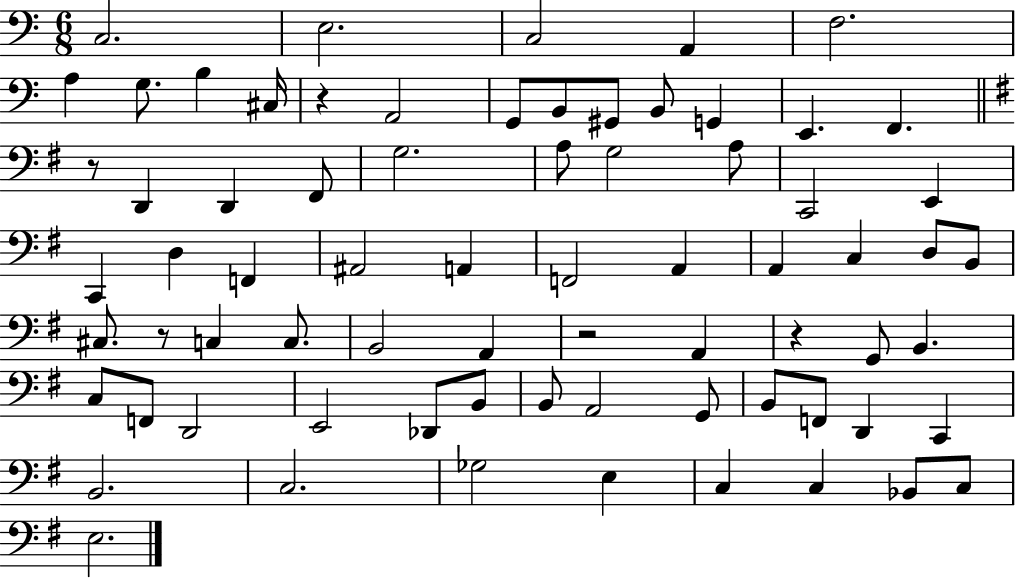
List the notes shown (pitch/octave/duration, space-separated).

C3/h. E3/h. C3/h A2/q F3/h. A3/q G3/e. B3/q C#3/s R/q A2/h G2/e B2/e G#2/e B2/e G2/q E2/q. F2/q. R/e D2/q D2/q F#2/e G3/h. A3/e G3/h A3/e C2/h E2/q C2/q D3/q F2/q A#2/h A2/q F2/h A2/q A2/q C3/q D3/e B2/e C#3/e. R/e C3/q C3/e. B2/h A2/q R/h A2/q R/q G2/e B2/q. C3/e F2/e D2/h E2/h Db2/e B2/e B2/e A2/h G2/e B2/e F2/e D2/q C2/q B2/h. C3/h. Gb3/h E3/q C3/q C3/q Bb2/e C3/e E3/h.